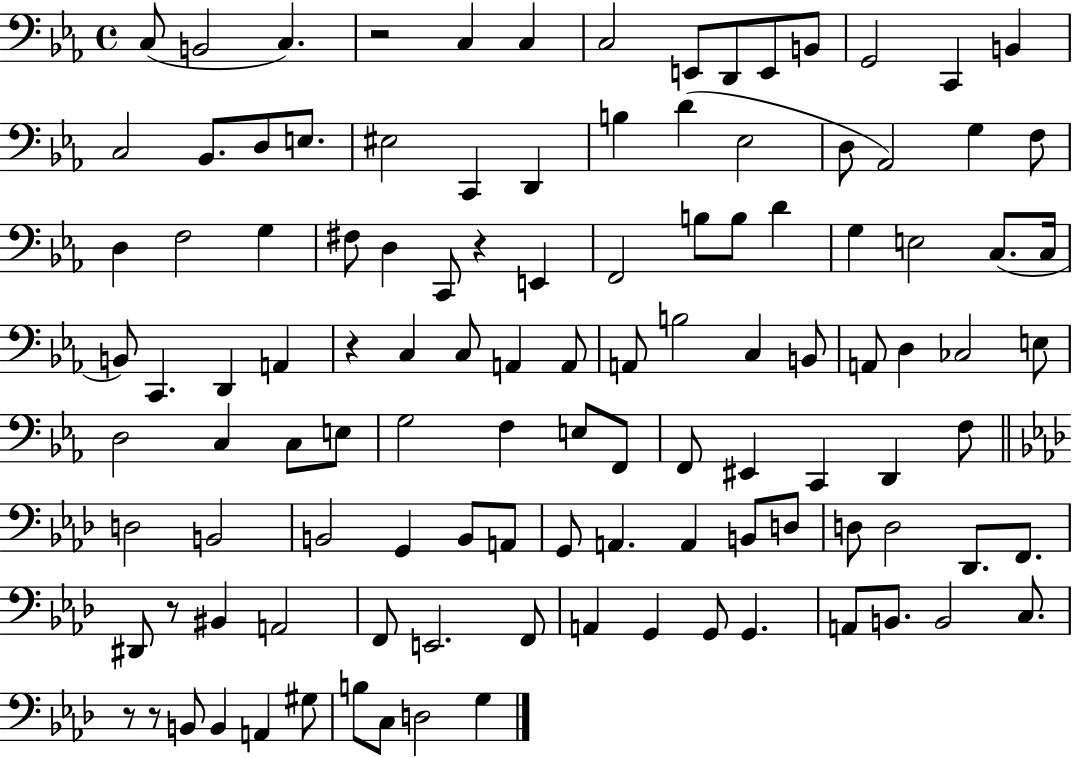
{
  \clef bass
  \time 4/4
  \defaultTimeSignature
  \key ees \major
  c8( b,2 c4.) | r2 c4 c4 | c2 e,8 d,8 e,8 b,8 | g,2 c,4 b,4 | \break c2 bes,8. d8 e8. | eis2 c,4 d,4 | b4 d'4( ees2 | d8 aes,2) g4 f8 | \break d4 f2 g4 | fis8 d4 c,8 r4 e,4 | f,2 b8 b8 d'4 | g4 e2 c8.( c16 | \break b,8) c,4. d,4 a,4 | r4 c4 c8 a,4 a,8 | a,8 b2 c4 b,8 | a,8 d4 ces2 e8 | \break d2 c4 c8 e8 | g2 f4 e8 f,8 | f,8 eis,4 c,4 d,4 f8 | \bar "||" \break \key f \minor d2 b,2 | b,2 g,4 b,8 a,8 | g,8 a,4. a,4 b,8 d8 | d8 d2 des,8. f,8. | \break dis,8 r8 bis,4 a,2 | f,8 e,2. f,8 | a,4 g,4 g,8 g,4. | a,8 b,8. b,2 c8. | \break r8 r8 b,8 b,4 a,4 gis8 | b8 c8 d2 g4 | \bar "|."
}